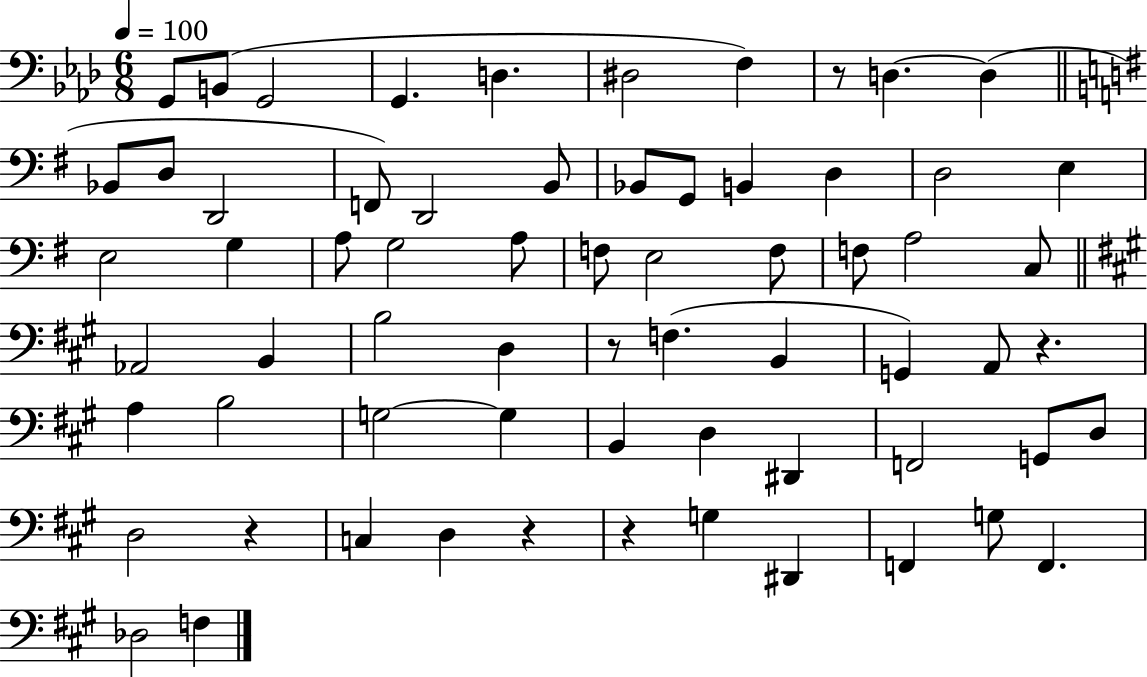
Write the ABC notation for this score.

X:1
T:
M:6/8
L:1/8
Q:1/4=100
K:Ab clef=bass
G,, (=B,, G,,4 | G,,3 =D,3 | ^D,4 F,2) | z =D,3- (=D,2 ||
K:Em clef=bass
_B,, D, D,,4 | =F,,) D,,4 B,, | _B,, G,, =B,,2 D,2 | D,4 E,2 |
E,4 G,2 | A, G,4 A, | =F, E,4 =F, | =F, A,4 C, ||
K:A clef=bass
_A,,4 B,,2 | B,4 D,2 | z (=F,3 B,,2 | =G,,2) A,, z3 |
A,2 B,4 | =G,4- =G,2 | B,,2 D,2 ^D,,2 | =F,,4 =G,, D, |
D,4 z2 | =C,2 D,2 z2 | z2 =G,2 ^D,,2 | =F,,2 =G, =F,,3 |
_D,4 =F,2 |]